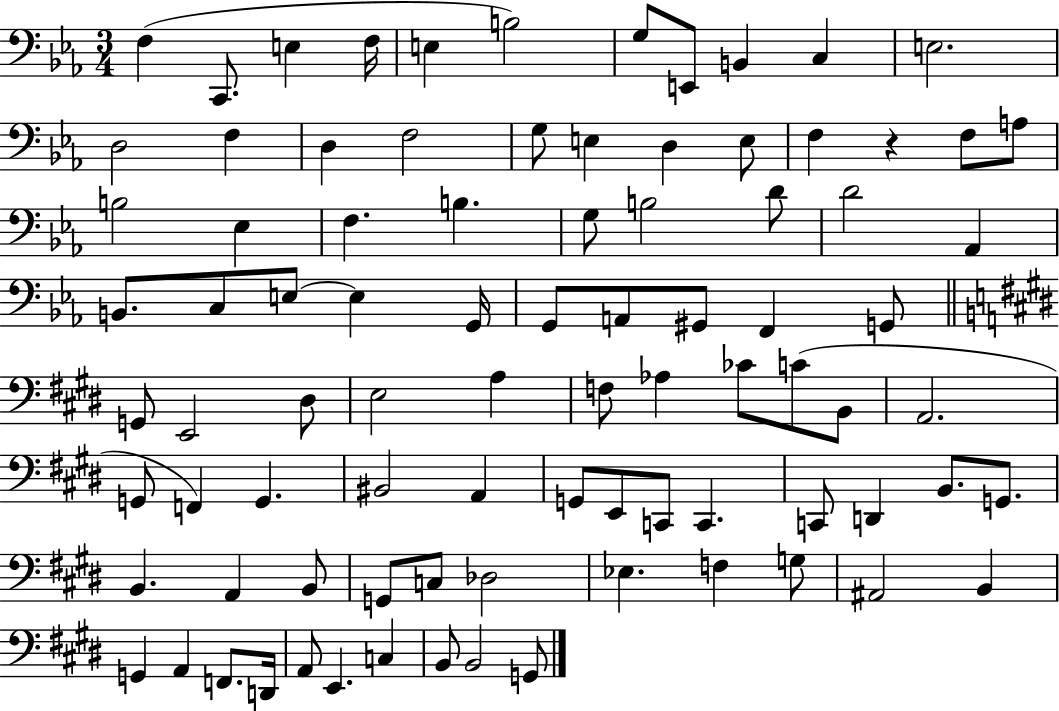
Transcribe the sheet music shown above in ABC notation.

X:1
T:
M:3/4
L:1/8
K:Eb clef=bass
(F,2 C,,3/2 =E,2 F,/2 | =E,2 =B,4) | G, =E,, =B,,2 C,2 | =E,6 |
D,4 F,2 | D,2 F,4 | G, =E,2 D,2 =E, | F,2 z2 F, =A, |
=B,4 E,2 | F,3 =B,3 | G, =B,4 D | D4 A,,2 |
=B,,3/2 C, =E,- =E,2 G,,/2 | G,, =A,, ^G,, F,,2 =G,, ||
K:E clef=bass
=G,, E,,4 D, | E,4 A,2 | =F, _A,2 _C (=C B,, | A,,6 |
=G,, =F,,2) =G,,3 | ^B,,4 A,,2 | =G,, E,, =C,, =C,,3 | =C,, =D,,2 B,,3/2 =G,,3/2 |
B,,3 A,,2 B,, | =G,, =C, _D,4 | _E,3 =F,2 =G, | ^A,,4 B,,2 |
=G,,2 A,,2 =F,,3/2 =D,,/2 | A,, E,,3 =C,2 | B,, B,,4 =G,, |]